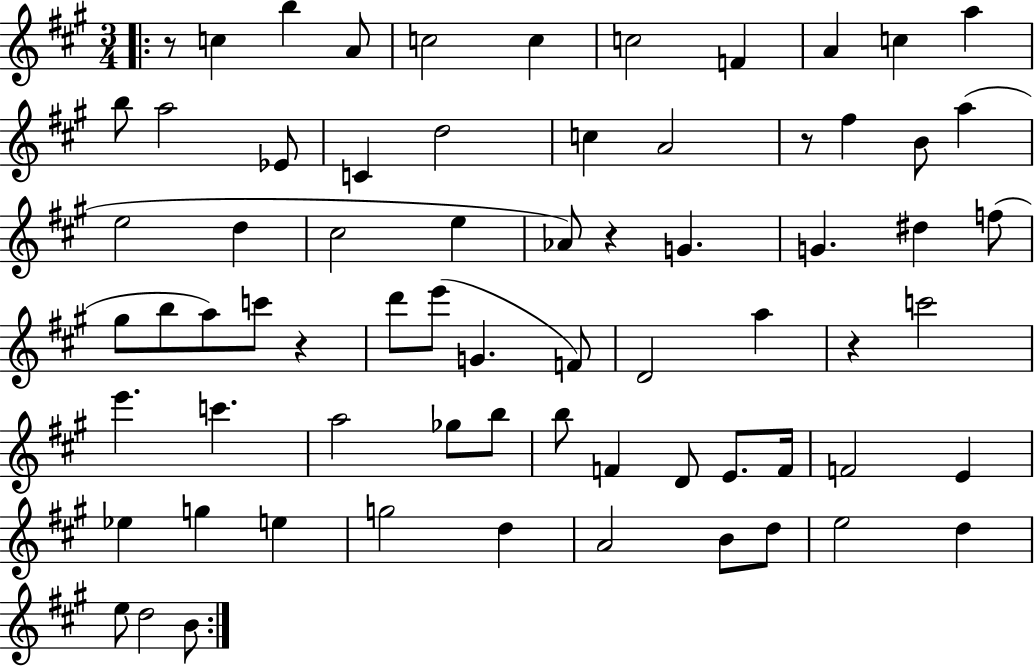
{
  \clef treble
  \numericTimeSignature
  \time 3/4
  \key a \major
  \repeat volta 2 { \bar ".|:" r8 c''4 b''4 a'8 | c''2 c''4 | c''2 f'4 | a'4 c''4 a''4 | \break b''8 a''2 ees'8 | c'4 d''2 | c''4 a'2 | r8 fis''4 b'8 a''4( | \break e''2 d''4 | cis''2 e''4 | aes'8) r4 g'4. | g'4. dis''4 f''8( | \break gis''8 b''8 a''8) c'''8 r4 | d'''8 e'''8( g'4. f'8) | d'2 a''4 | r4 c'''2 | \break e'''4. c'''4. | a''2 ges''8 b''8 | b''8 f'4 d'8 e'8. f'16 | f'2 e'4 | \break ees''4 g''4 e''4 | g''2 d''4 | a'2 b'8 d''8 | e''2 d''4 | \break e''8 d''2 b'8 | }
}